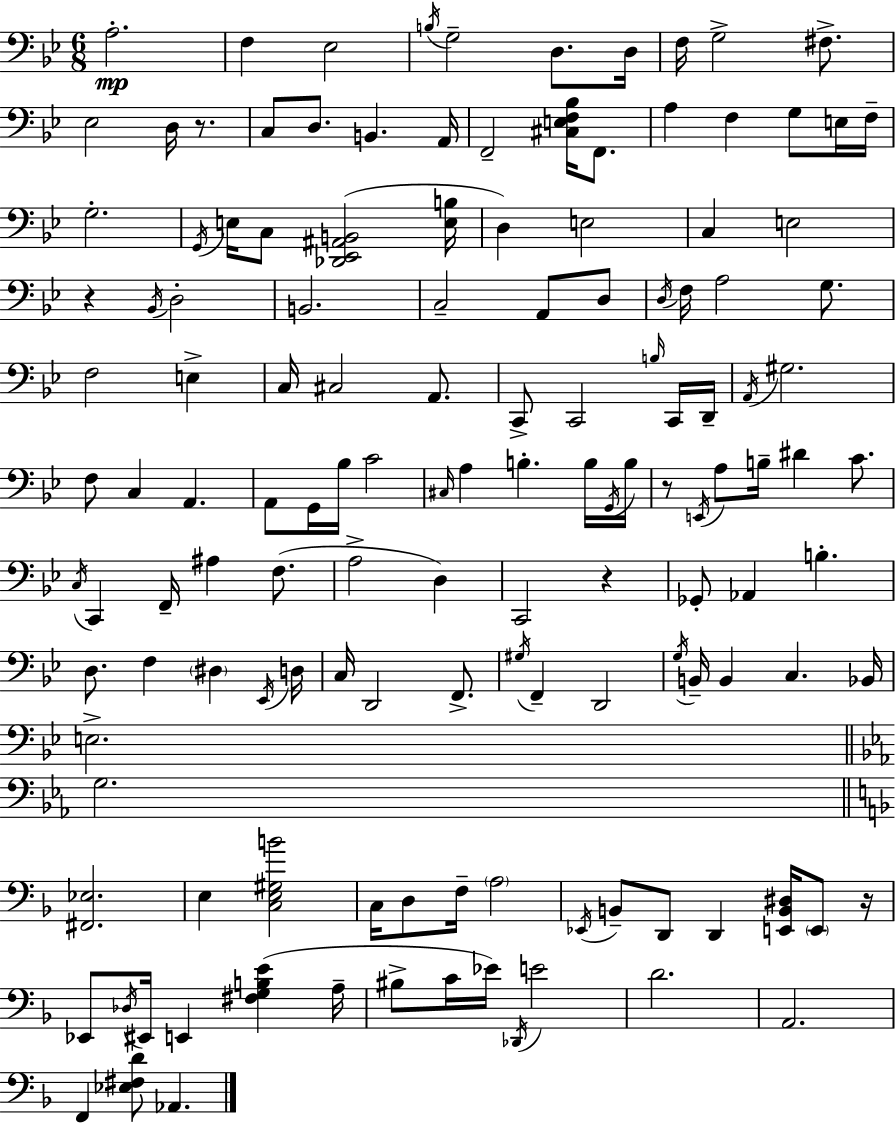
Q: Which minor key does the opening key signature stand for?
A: G minor